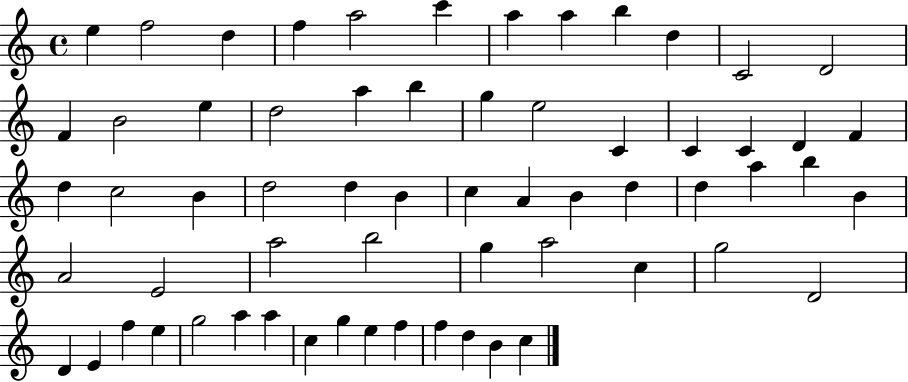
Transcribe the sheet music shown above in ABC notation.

X:1
T:
M:C
L:1/8
K:C
e2 f4 d2 | f2 a4 c'2 | a2 a2 b2 d2 | C4 D4 |
F2 B4 e2 | d4 a2 b2 | g2 e4 C2 | C2 C2 D2 F2 |
d2 c4 B2 | d4 d2 B2 | c2 A2 B2 d2 | d2 a2 b2 B2 |
A4 E4 | a4 b4 | g2 a4 c2 | g4 D4 |
D2 E2 f2 e2 | g4 a2 a2 | c2 g2 e2 f2 | f2 d2 B2 c2 |]